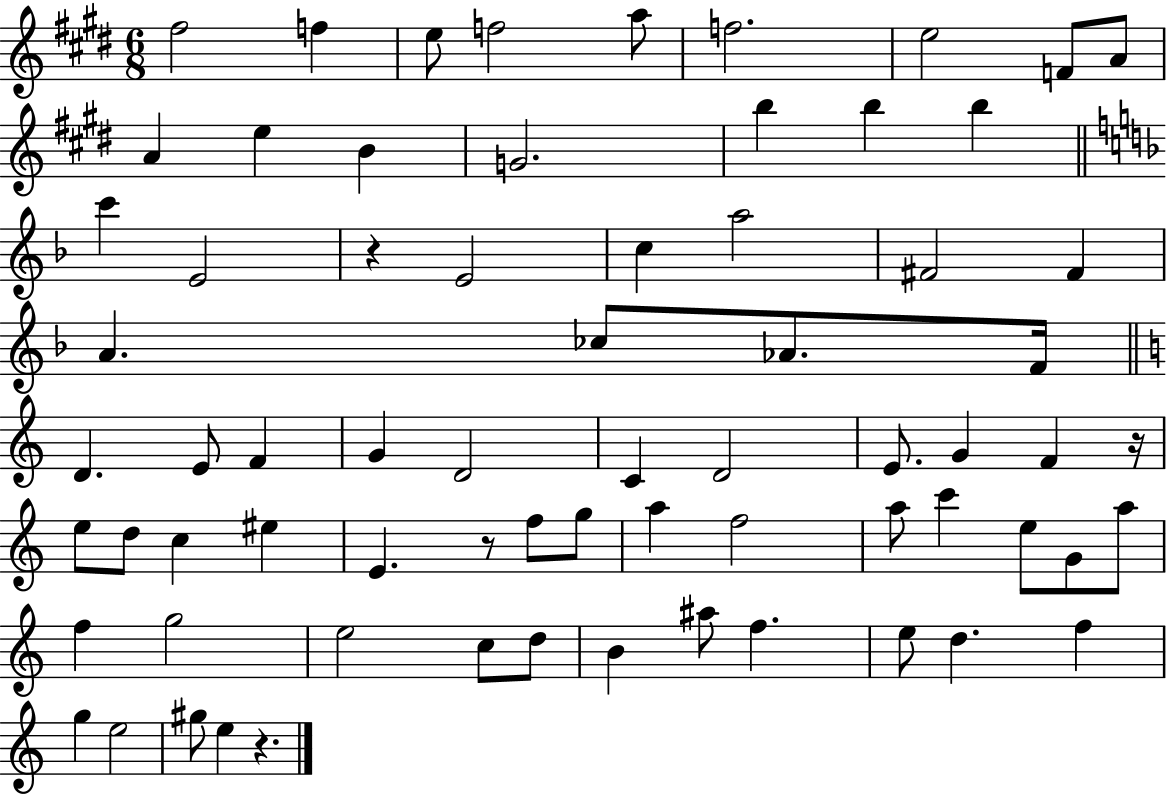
{
  \clef treble
  \numericTimeSignature
  \time 6/8
  \key e \major
  fis''2 f''4 | e''8 f''2 a''8 | f''2. | e''2 f'8 a'8 | \break a'4 e''4 b'4 | g'2. | b''4 b''4 b''4 | \bar "||" \break \key f \major c'''4 e'2 | r4 e'2 | c''4 a''2 | fis'2 fis'4 | \break a'4. ces''8 aes'8. f'16 | \bar "||" \break \key a \minor d'4. e'8 f'4 | g'4 d'2 | c'4 d'2 | e'8. g'4 f'4 r16 | \break e''8 d''8 c''4 eis''4 | e'4. r8 f''8 g''8 | a''4 f''2 | a''8 c'''4 e''8 g'8 a''8 | \break f''4 g''2 | e''2 c''8 d''8 | b'4 ais''8 f''4. | e''8 d''4. f''4 | \break g''4 e''2 | gis''8 e''4 r4. | \bar "|."
}